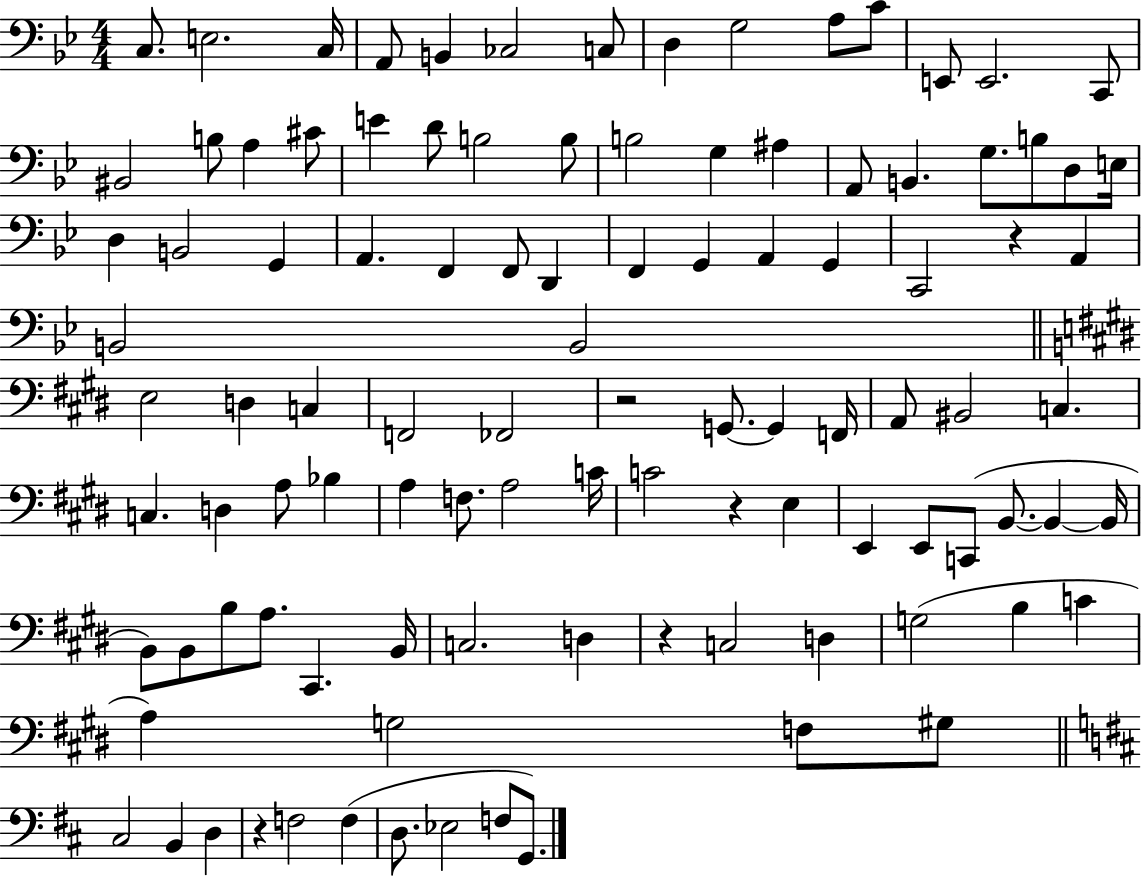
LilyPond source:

{
  \clef bass
  \numericTimeSignature
  \time 4/4
  \key bes \major
  c8. e2. c16 | a,8 b,4 ces2 c8 | d4 g2 a8 c'8 | e,8 e,2. c,8 | \break bis,2 b8 a4 cis'8 | e'4 d'8 b2 b8 | b2 g4 ais4 | a,8 b,4. g8. b8 d8 e16 | \break d4 b,2 g,4 | a,4. f,4 f,8 d,4 | f,4 g,4 a,4 g,4 | c,2 r4 a,4 | \break b,2 b,2 | \bar "||" \break \key e \major e2 d4 c4 | f,2 fes,2 | r2 g,8.~ g,4 f,16 | a,8 bis,2 c4. | \break c4. d4 a8 bes4 | a4 f8. a2 c'16 | c'2 r4 e4 | e,4 e,8 c,8( b,8.~ b,4~ b,16 | \break b,8) b,8 b8 a8. cis,4. b,16 | c2. d4 | r4 c2 d4 | g2( b4 c'4 | \break a4) g2 f8 gis8 | \bar "||" \break \key d \major cis2 b,4 d4 | r4 f2 f4( | d8. ees2 f8 g,8.) | \bar "|."
}